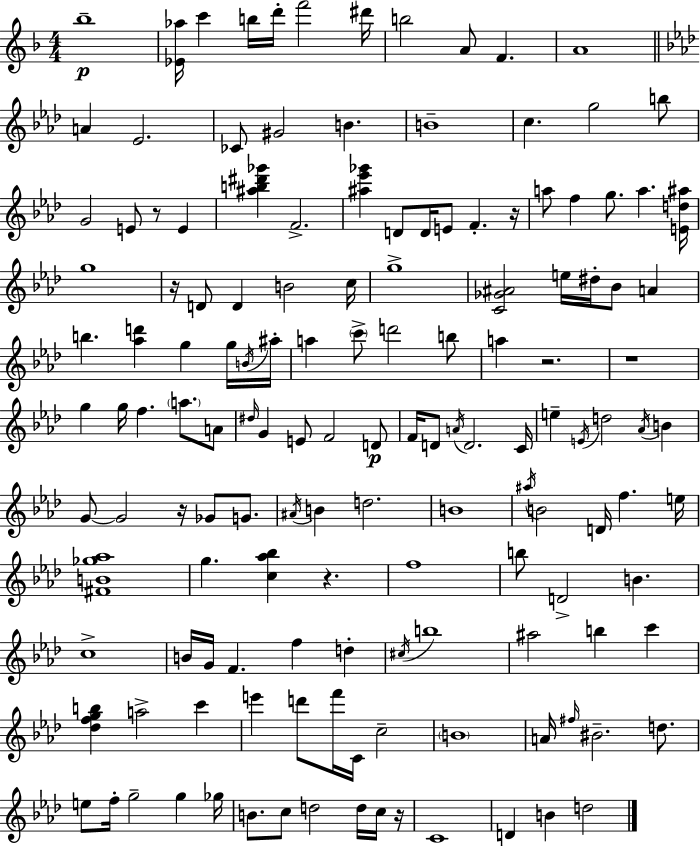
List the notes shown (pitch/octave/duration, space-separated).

Bb5/w [Eb4,Ab5]/s C6/q B5/s D6/s F6/h D#6/s B5/h A4/e F4/q. A4/w A4/q Eb4/h. Cb4/e G#4/h B4/q. B4/w C5/q. G5/h B5/e G4/h E4/e R/e E4/q [A#5,B5,D#6,Gb6]/q F4/h. [A#5,Eb6,Gb6]/q D4/e D4/s E4/e F4/q. R/s A5/e F5/q G5/e. A5/q. [E4,D5,A#5]/s G5/w R/s D4/e D4/q B4/h C5/s G5/w [C4,Gb4,A#4]/h E5/s D#5/s Bb4/e A4/q B5/q. [Ab5,D6]/q G5/q G5/s {B4/s} A#5/s A5/q C6/e D6/h B5/e A5/q R/h. R/w G5/q G5/s F5/q. A5/e. A4/e {D#5/s} G4/q E4/e F4/h D4/e F4/s D4/e {A4/s} D4/h. C4/s E5/q {E4/s} D5/h {Ab4/s} B4/q G4/e G4/h R/s Gb4/e G4/e. {A#4/s} B4/q D5/h. B4/w {A#5/s} B4/h D4/s F5/q. E5/s [F#4,B4,Gb5,Ab5]/w G5/q. [C5,Ab5,Bb5]/q R/q. F5/w B5/e D4/h B4/q. C5/w B4/s G4/s F4/q. F5/q D5/q {C#5/s} B5/w A#5/h B5/q C6/q [Db5,F5,G5,B5]/q A5/h C6/q E6/q D6/e F6/s C4/s C5/h B4/w A4/s {F#5/s} B#4/h. D5/e. E5/e F5/s G5/h G5/q Gb5/s B4/e. C5/e D5/h D5/s C5/s R/s C4/w D4/q B4/q D5/h